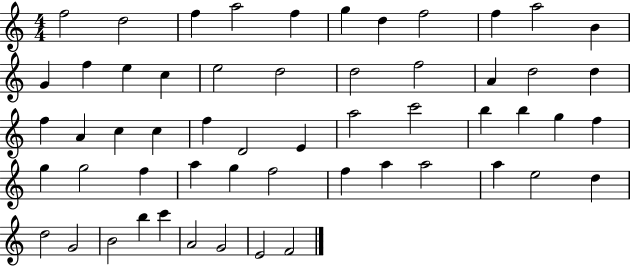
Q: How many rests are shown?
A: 0